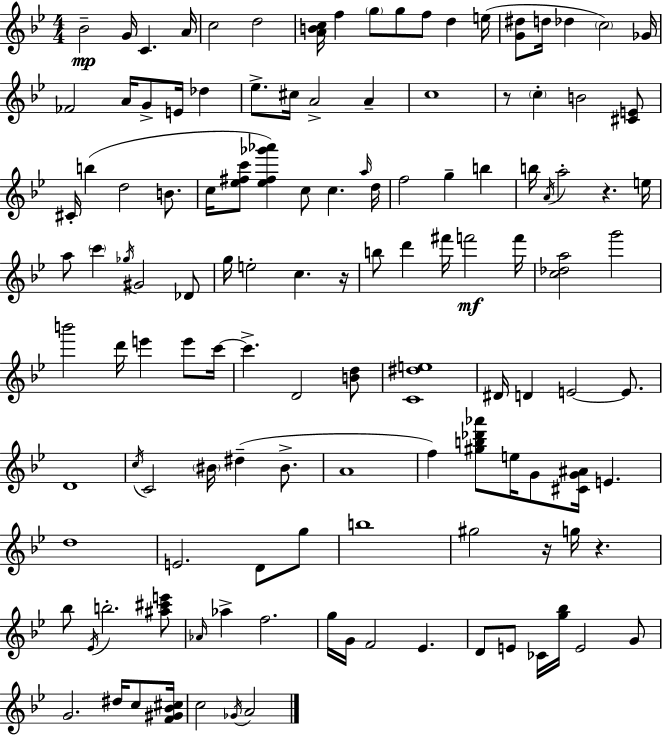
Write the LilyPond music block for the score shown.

{
  \clef treble
  \numericTimeSignature
  \time 4/4
  \key g \minor
  bes'2--\mp g'16 c'4. a'16 | c''2 d''2 | <a' b' c''>16 f''4 \parenthesize g''8 g''8 f''8 d''4 e''16( | <g' dis''>8 d''16 des''4 \parenthesize c''2) ges'16 | \break fes'2 a'16 g'8-> e'16 des''4 | ees''8.-> cis''16 a'2-> a'4-- | c''1 | r8 \parenthesize c''4-. b'2 <cis' e'>8 | \break cis'16-. b''4( d''2 b'8. | c''16 <ees'' fis'' c'''>8 <ees'' fis'' ges''' aes'''>4) c''8 c''4. \grace { a''16 } d''16 | f''2 g''4-- b''4 | b''16 \acciaccatura { a'16 } a''2-. r4. e''16 | \break a''8 \parenthesize c'''4 \acciaccatura { ges''16 } gis'2 des'8 | g''16 e''2-. c''4. r16 | b''8 d'''4 fis'''16 f'''2\mf f'''16 | <c'' des'' a''>2 g'''2 | \break b'''2 d'''16 e'''4 e'''8 c'''16~ | c'''4.-> d'2 <b' d''>8 | <c' dis'' e''>1 | dis'16 d'4 e'2~ e'8. | \break d'1 | \acciaccatura { c''16 } c'2 \parenthesize bis'16 dis''4--( bis'8.-> | a'1 | f''4) <gis'' b'' des''' aes'''>8 e''16 g'8 <cis' g' ais'>16 e'4. | \break d''1 | e'2. d'8 g''8 | b''1 | gis''2 r16 g''16 r4. | \break bes''8 \acciaccatura { ees'16 } b''2.-. <ais'' cis''' e'''>8 | \grace { aes'16 } aes''4-> f''2. | g''16 g'16 f'2 ees'4. | d'8 e'8 ces'16 <g'' bes''>16 e'2 g'8 | \break g'2. dis''16 c''8 <f' gis' bes' cis''>16 | c''2 \acciaccatura { ges'16 } a'2 | \bar "|."
}